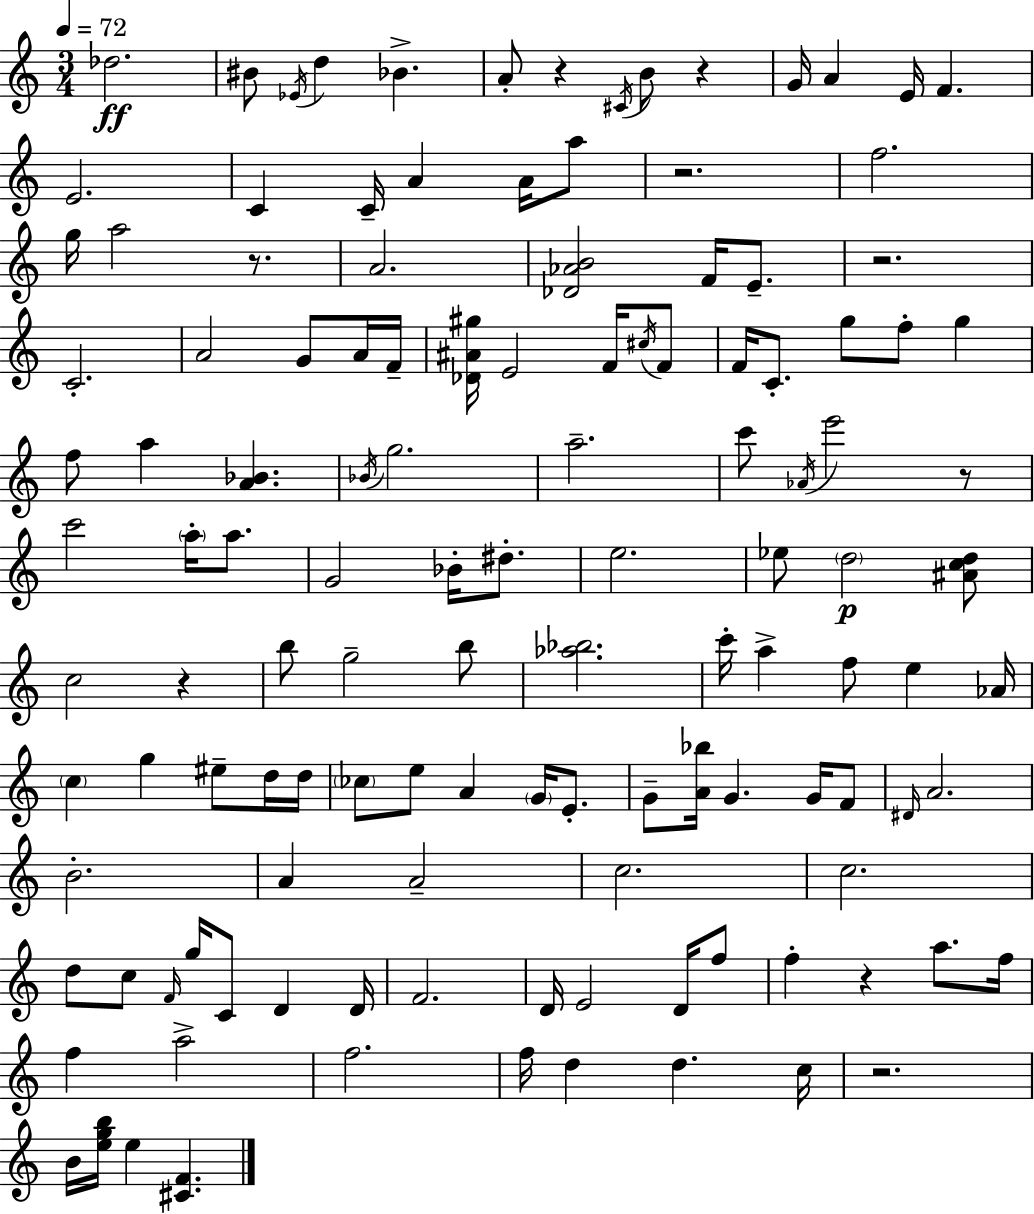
Db5/h. B#4/e {Eb4/s} D5/q Bb4/q. A4/e R/q {C#4/s} B4/e R/q G4/s A4/q E4/s F4/q. E4/h. C4/q C4/s A4/q A4/s A5/e R/h. F5/h. G5/s A5/h R/e. A4/h. [Db4,Ab4,B4]/h F4/s E4/e. R/h. C4/h. A4/h G4/e A4/s F4/s [Db4,A#4,G#5]/s E4/h F4/s {C#5/s} F4/e F4/s C4/e. G5/e F5/e G5/q F5/e A5/q [A4,Bb4]/q. {Bb4/s} G5/h. A5/h. C6/e {Ab4/s} E6/h R/e C6/h A5/s A5/e. G4/h Bb4/s D#5/e. E5/h. Eb5/e D5/h [A#4,C5,D5]/e C5/h R/q B5/e G5/h B5/e [Ab5,Bb5]/h. C6/s A5/q F5/e E5/q Ab4/s C5/q G5/q E#5/e D5/s D5/s Cb5/e E5/e A4/q G4/s E4/e. G4/e [A4,Bb5]/s G4/q. G4/s F4/e {D#4/s} A4/h. B4/h. A4/q A4/h C5/h. C5/h. D5/e C5/e {F4/s} G5/s C4/e D4/q D4/s F4/h. D4/s E4/h D4/s F5/e F5/q R/q A5/e. F5/s F5/q A5/h F5/h. F5/s D5/q D5/q. C5/s R/h. B4/s [E5,G5,B5]/s E5/q [C#4,F4]/q.